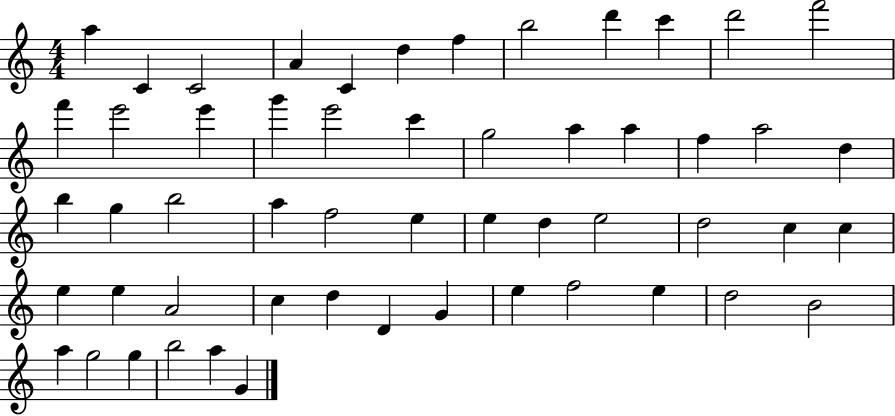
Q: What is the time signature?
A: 4/4